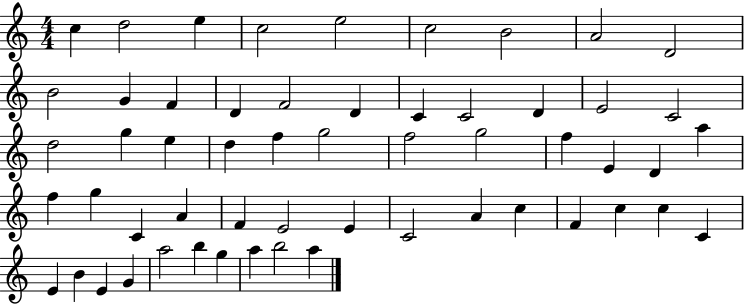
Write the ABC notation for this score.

X:1
T:
M:4/4
L:1/8
K:C
c2 d4 e2 | c4 e4 | c4 B4 | A4 D4 |
B4 G2 F2 | D2 F4 D2 | C2 C4 D2 | E4 C4 |
d4 g2 e2 | d2 f2 g4 | f4 g4 | f2 E2 D2 a2 |
f2 g2 C2 A2 | F2 E4 E2 | C4 A2 c2 | F2 c2 c2 C2 |
E2 B2 E2 G2 | a4 b2 g2 | a2 b4 a2 |]